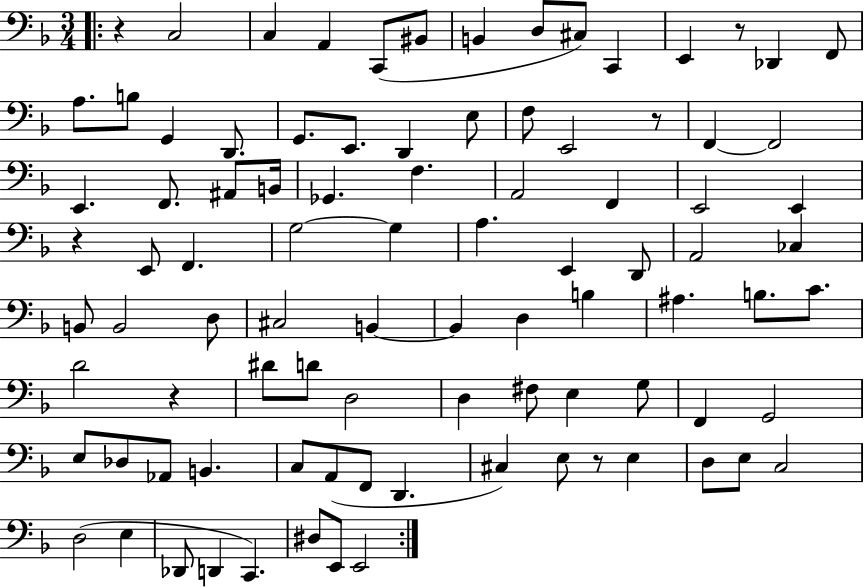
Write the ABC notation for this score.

X:1
T:
M:3/4
L:1/8
K:F clef=bass
|: z2 C,4 | C,2 A,,2 (C,, ^B,, | =B,,2 D, ^C,) =C,,2 | E,,2 z _D,,2 F,, |
A,3/2 =B, G,,2 D,,3/2 | G,,3/2 E,,3/2 D,,2 E, | F, E,,4 z | F,,2- F,,4 |
E,,3 F,,3/2 ^A,, =B,,/2 | _G,,3 F,3 | A,,4 F,,2 | E,,4 E,,2 |
z2 E,, F,,3 | G,4- G,2 | A,3 E,,2 D,, | A,,4 _C,2 |
=B,, =B,,4 D, | ^C,4 =B,,2- | =B,,2 D,2 =B,2 | ^A,3 =B,3/2 C3/2 |
D4 z2 | ^D =D =D,4 | D,2 ^F, E,2 G, | F,,2 G,,4 |
E, _D, _A,, =B,,3 | C, (A,, F,, D,,3 | ^C,2) E, z E,2 | D, E, C,4 |
(D,4 E,2 | _D,, =D,,2 C,,3) | ^D, E,, E,,4 :|